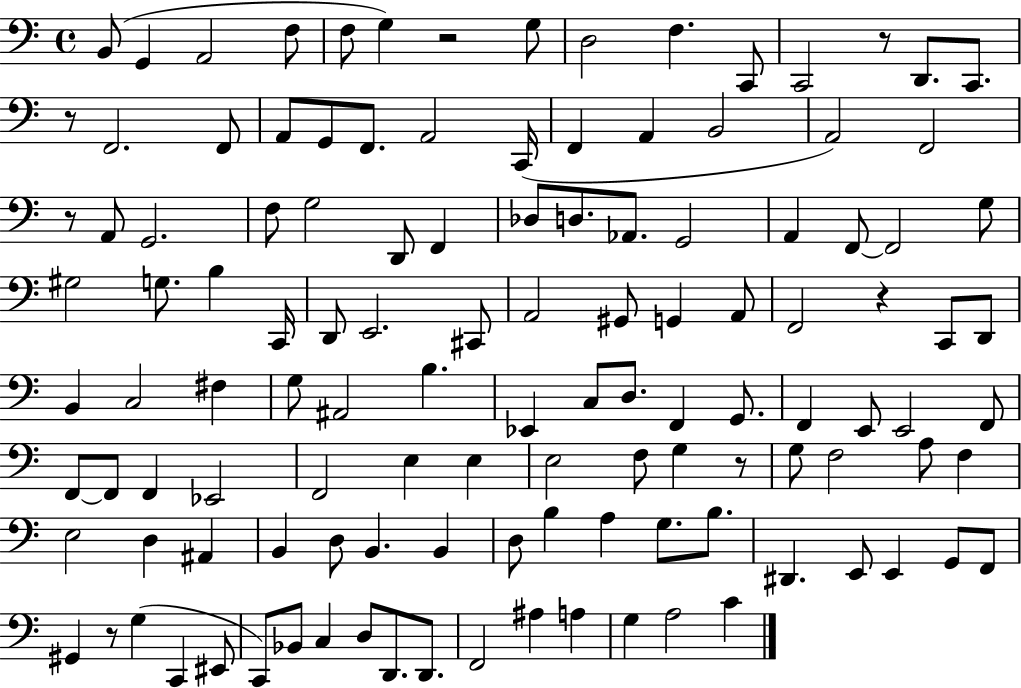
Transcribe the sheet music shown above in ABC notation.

X:1
T:
M:C
L:1/8
K:C clef=bass
(B,, G,,2 A,,4 F, | F, G,2) z4 G, | D,4 F,3 C,, | C,,4 z D,,3/2 C,,3/2 |
z F,,6 F,, | A,, G,, F,,3/2 A,,4 (C,,/2 | F,,2 A,,2 B,,4 | A,,4) F,,4 |
z A,, G,,6 | F, G,4 D,, F,,2 | _D, =D,3/2 _A,,3/2 G,,4 | A,,2 F,,- F,,4 G, |
^G,4 =G,3/2 B,2 C,,/2 | D,, E,,6 ^C,, | A,,4 ^G,, =G,,2 A,, | F,,4 z2 C,, D,, |
B,,2 C,4 ^F,2 | G, ^A,,4 B,3 | _E,,2 C, D,3/2 F,,2 G,,3/2 | F,,2 E,, E,,4 F,, |
F,,- F,, F,,2 _E,,4 | F,,4 E,2 E,2 | E,4 F, G,2 z | G, F,4 A, F,2 |
E,4 D,2 ^A,,2 | B,,2 D, B,,3 B,,2 | D, B,2 A,2 G,3/2 B,3/2 | ^D,,3 E,, E,,2 G,, F,, |
^G,,2 z (=G,2 C,,2 ^E,, | C,,) _B,, C,2 D, D,,3/2 D,,3/2 | F,,4 ^A,2 =A,2 | G,2 A,4 C2 |]